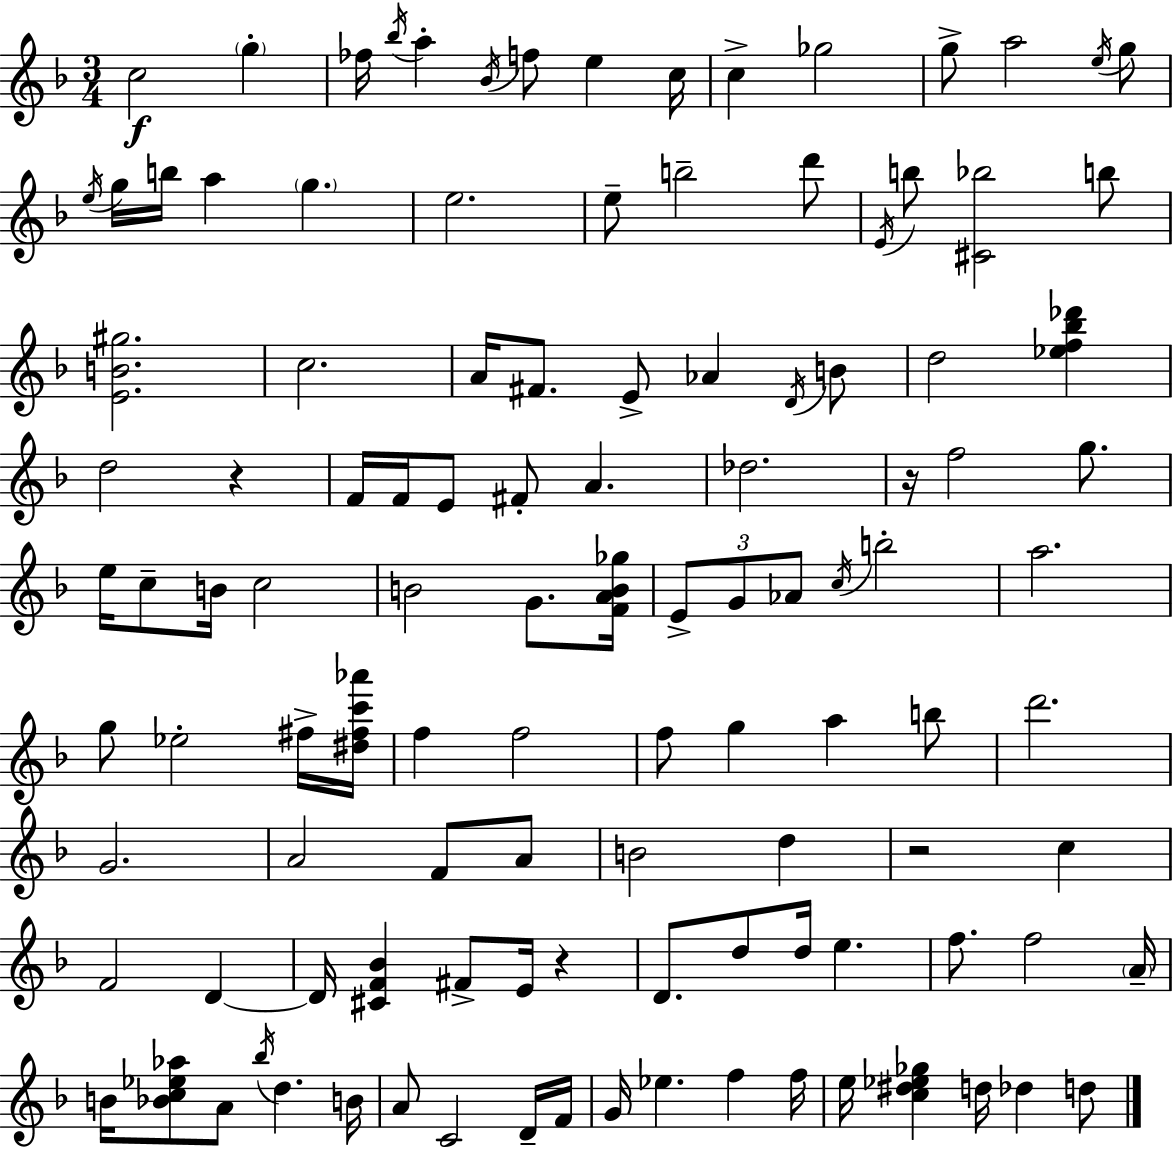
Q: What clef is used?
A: treble